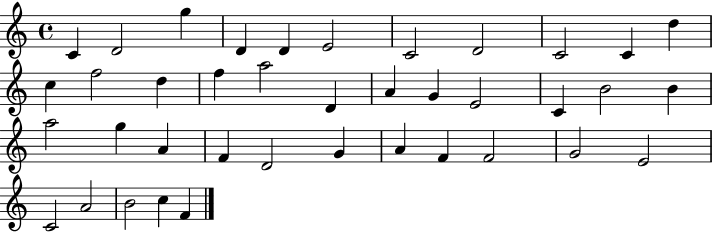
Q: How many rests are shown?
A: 0